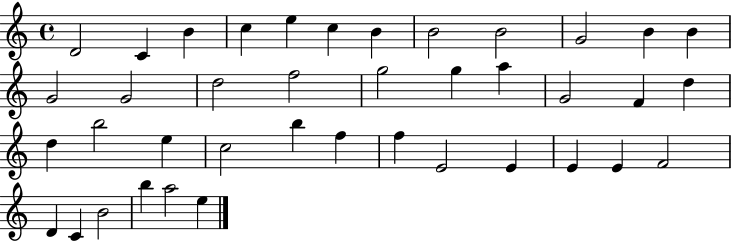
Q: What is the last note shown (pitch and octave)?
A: E5